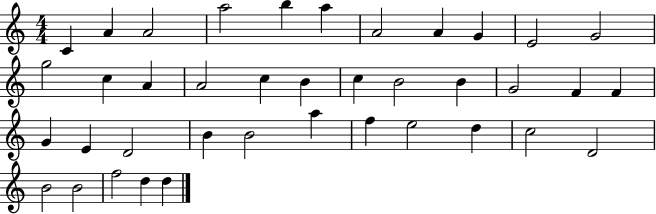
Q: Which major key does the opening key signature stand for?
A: C major